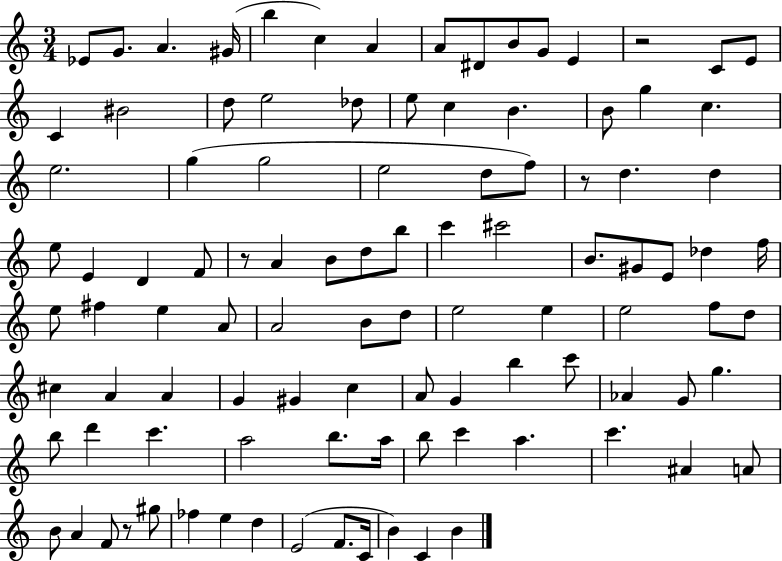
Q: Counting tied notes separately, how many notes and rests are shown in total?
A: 102